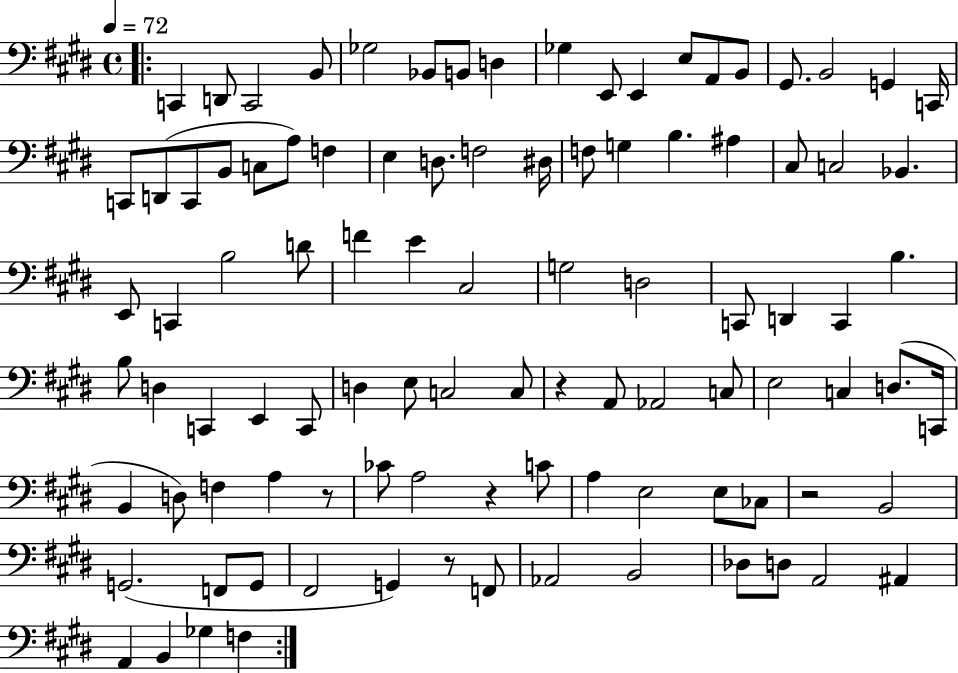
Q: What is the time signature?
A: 4/4